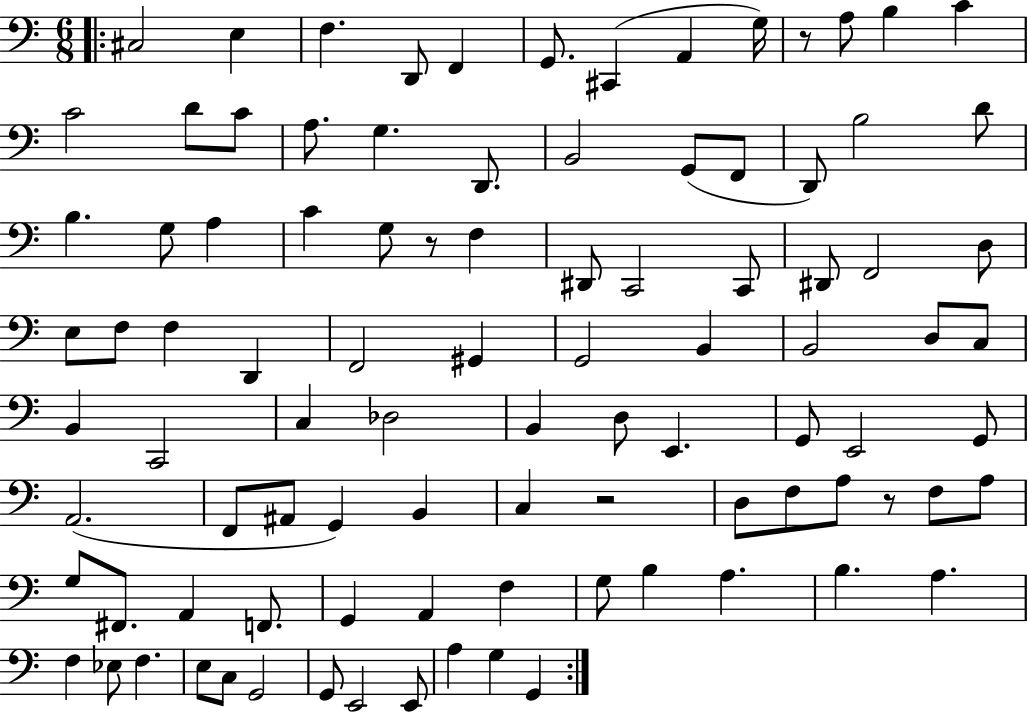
{
  \clef bass
  \numericTimeSignature
  \time 6/8
  \key c \major
  \repeat volta 2 { \bar ".|:" cis2 e4 | f4. d,8 f,4 | g,8. cis,4( a,4 g16) | r8 a8 b4 c'4 | \break c'2 d'8 c'8 | a8. g4. d,8. | b,2 g,8( f,8 | d,8) b2 d'8 | \break b4. g8 a4 | c'4 g8 r8 f4 | dis,8 c,2 c,8 | dis,8 f,2 d8 | \break e8 f8 f4 d,4 | f,2 gis,4 | g,2 b,4 | b,2 d8 c8 | \break b,4 c,2 | c4 des2 | b,4 d8 e,4. | g,8 e,2 g,8 | \break a,2.( | f,8 ais,8 g,4) b,4 | c4 r2 | d8 f8 a8 r8 f8 a8 | \break g8 fis,8. a,4 f,8. | g,4 a,4 f4 | g8 b4 a4. | b4. a4. | \break f4 ees8 f4. | e8 c8 g,2 | g,8 e,2 e,8 | a4 g4 g,4 | \break }
}